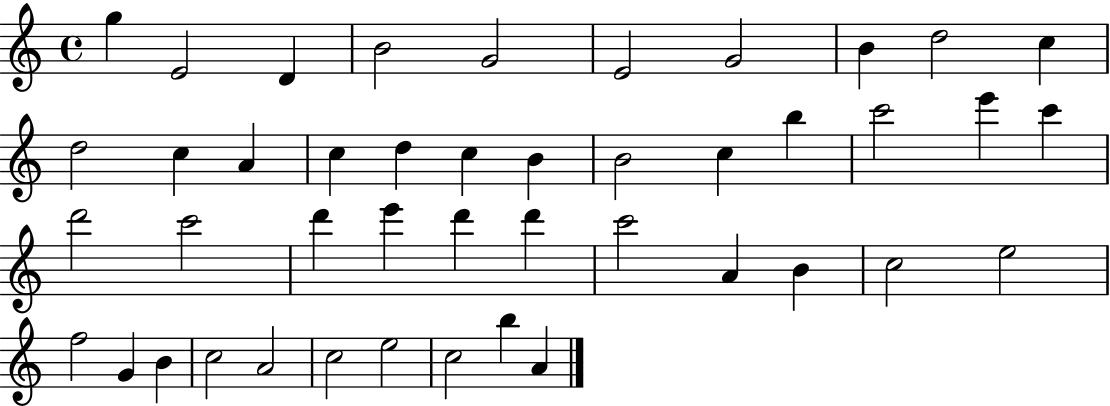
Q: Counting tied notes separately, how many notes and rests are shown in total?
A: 44